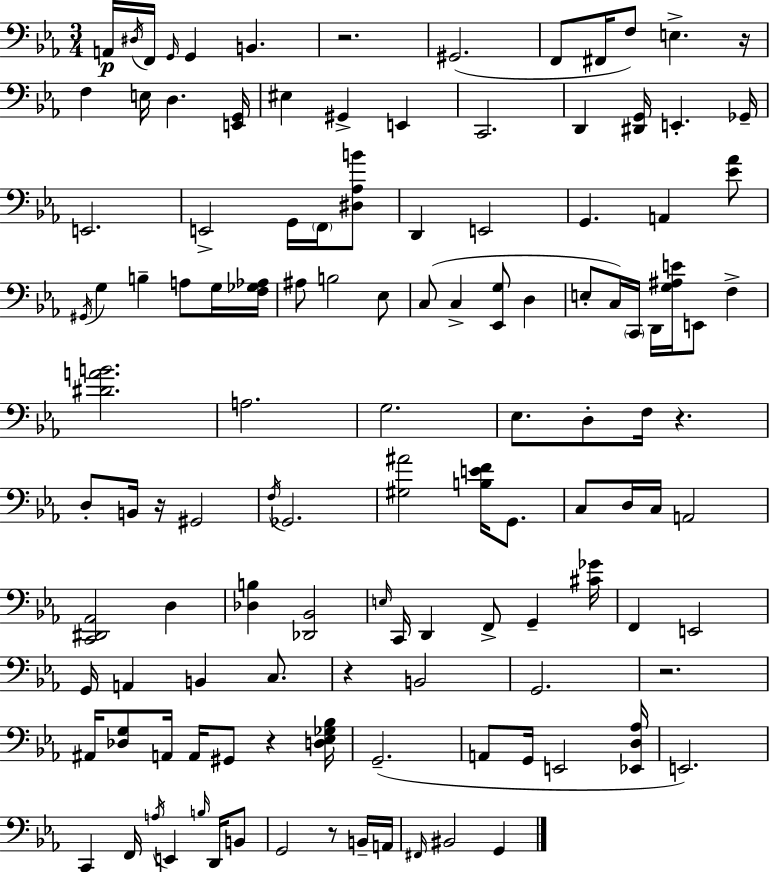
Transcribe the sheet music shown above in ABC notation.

X:1
T:
M:3/4
L:1/8
K:Cm clef=bass
!p!=A,,/2 {/^D,/2} F,,/2 {G,,/2} G,,2 =B,,3 | z6 | (^G,,6 | F,, ^F,,/2 =F,) !accent!=E,3 z/2 |
F,2 =E,/2 D,3 [=E,,G,,]/2 | ^E,2 !accent!^G,,2 =E,,2 | C,,6 | D,,2 [^D,,G,,]/2 .=E,,3 !tenuto!_G,,/2 |
=E,,6 | !accent!=E,,4 G,,/2 F,,/2 [^D,A,=B] | D,,2 =E,,4 | G,,3 =A,,2 [E_A] |
{/^G,,/2} =G,2 !tenuto!=B,2 =A, =G,/2 [F,_G,_A,]/2 | ^A, =B,4 E, | (C, !accent!C,2 [E,,G,] D,2 | .=E, C,/2) C,,/2 D,,/2 [G,^A,=E]/2 =E,, !accent!F,2 |
[^D=A=B]6 | =A,6 | G,6 | E,3/2 .D, F,/2 z3 |
.D, =B,,/2 z/2 ^G,,4 | {/F,/2} _G,,6 | [^G,^A]4 [=B,=EF]/2 =G,,3/2 | C, D,/2 C,/2 =A,,4 |
[C,,^D,,A,,]4 =D,2 | [_D,=B,]2 [_D,,_B,,]4 | {=E,/2} C,,/2 D,,2 !accent!F,, !tenuto!G,,2 [^C_G]/2 | F,,2 =E,,4 |
G,,/2 =A,,2 =B,,2 C,3/2 | z2 =B,,4 | G,,6 | z6 |
^A,,/2 [_D,G,] =A,,/2 =A,,/2 ^G,, z2 [=D,E,_G,B,]/2 | (!tenuto!G,,6 | =A,, G,,/2 =E,,4 [_E,,D,_A,]/2 | =E,,6) |
C,,2 F,,/2 {/=A,/2} =E,,2 {=B,/2} D,,/2 =B,, | G,,4 z !tenuto!=B,,/2 =A,,/2 | {^F,,/2} ^B,,4 G,,2 |]